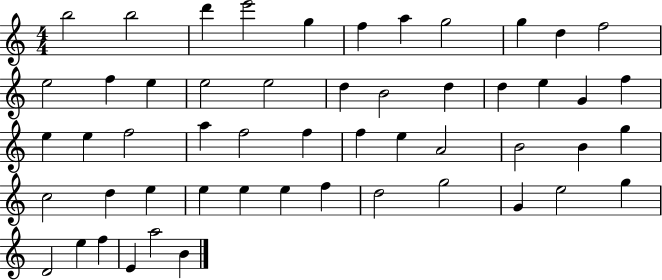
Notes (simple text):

B5/h B5/h D6/q E6/h G5/q F5/q A5/q G5/h G5/q D5/q F5/h E5/h F5/q E5/q E5/h E5/h D5/q B4/h D5/q D5/q E5/q G4/q F5/q E5/q E5/q F5/h A5/q F5/h F5/q F5/q E5/q A4/h B4/h B4/q G5/q C5/h D5/q E5/q E5/q E5/q E5/q F5/q D5/h G5/h G4/q E5/h G5/q D4/h E5/q F5/q E4/q A5/h B4/q